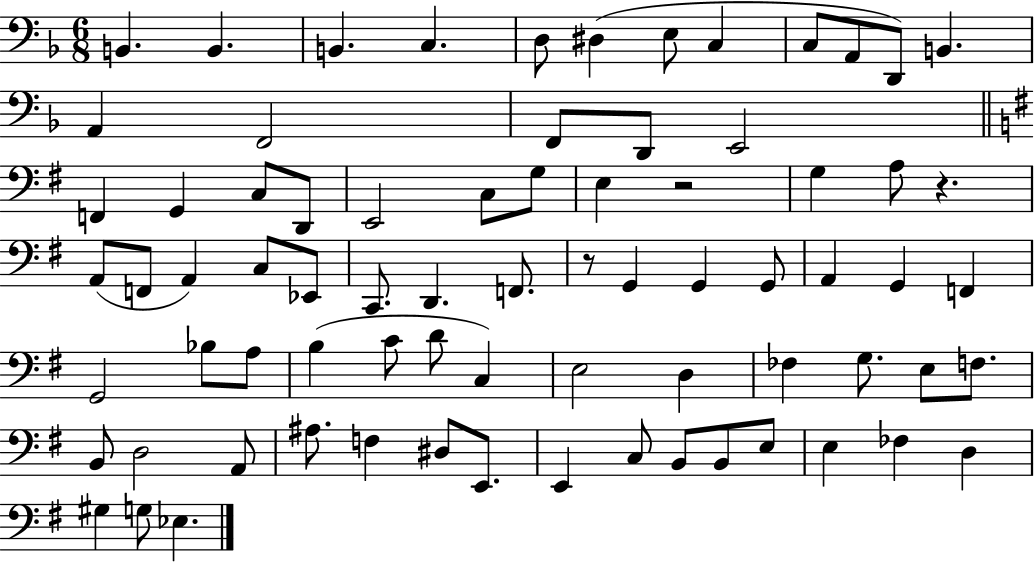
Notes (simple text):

B2/q. B2/q. B2/q. C3/q. D3/e D#3/q E3/e C3/q C3/e A2/e D2/e B2/q. A2/q F2/h F2/e D2/e E2/h F2/q G2/q C3/e D2/e E2/h C3/e G3/e E3/q R/h G3/q A3/e R/q. A2/e F2/e A2/q C3/e Eb2/e C2/e. D2/q. F2/e. R/e G2/q G2/q G2/e A2/q G2/q F2/q G2/h Bb3/e A3/e B3/q C4/e D4/e C3/q E3/h D3/q Fb3/q G3/e. E3/e F3/e. B2/e D3/h A2/e A#3/e. F3/q D#3/e E2/e. E2/q C3/e B2/e B2/e E3/e E3/q Fb3/q D3/q G#3/q G3/e Eb3/q.